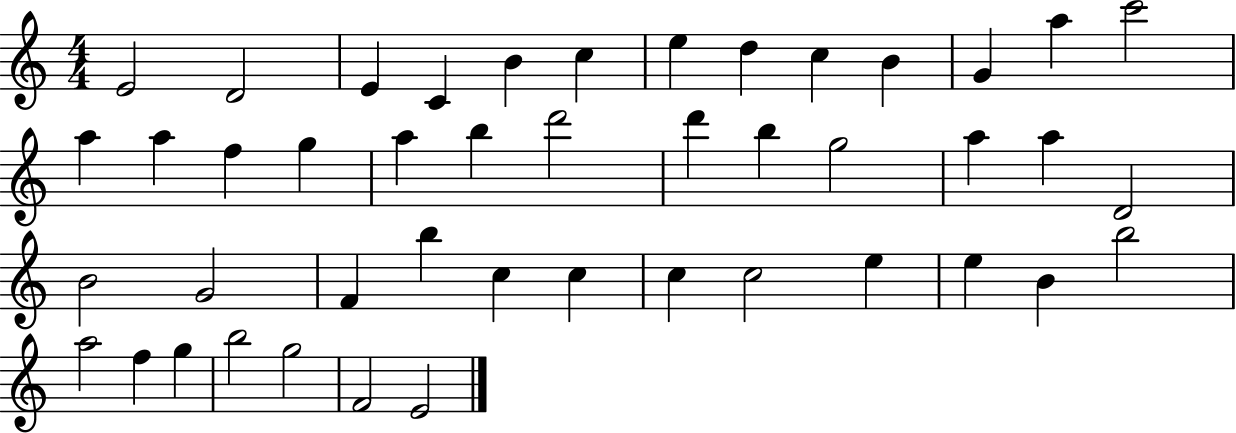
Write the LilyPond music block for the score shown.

{
  \clef treble
  \numericTimeSignature
  \time 4/4
  \key c \major
  e'2 d'2 | e'4 c'4 b'4 c''4 | e''4 d''4 c''4 b'4 | g'4 a''4 c'''2 | \break a''4 a''4 f''4 g''4 | a''4 b''4 d'''2 | d'''4 b''4 g''2 | a''4 a''4 d'2 | \break b'2 g'2 | f'4 b''4 c''4 c''4 | c''4 c''2 e''4 | e''4 b'4 b''2 | \break a''2 f''4 g''4 | b''2 g''2 | f'2 e'2 | \bar "|."
}